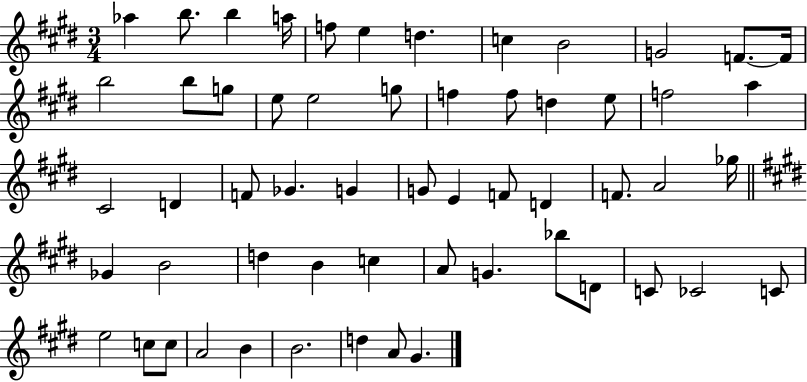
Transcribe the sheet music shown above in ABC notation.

X:1
T:
M:3/4
L:1/8
K:E
_a2 b3/2 b2 =a/2 | =f e2 =d3 | =c2 B4 | =G4 =F3/2- =F/2 |
b4 b =g | e e4 =g | =f2 =f =d2 e | =f4 a2 |
C4 =D2 | =F _G3 =G2 | =G E2 =F =D2 | =F3/2 A4 _g/2 ||
K:E
_G2 B4 | =d2 B2 =c2 | A =G3 _b =D | =C _C4 =C |
e4 =c =c | A4 B2 | B6 | =d2 A G3 |]